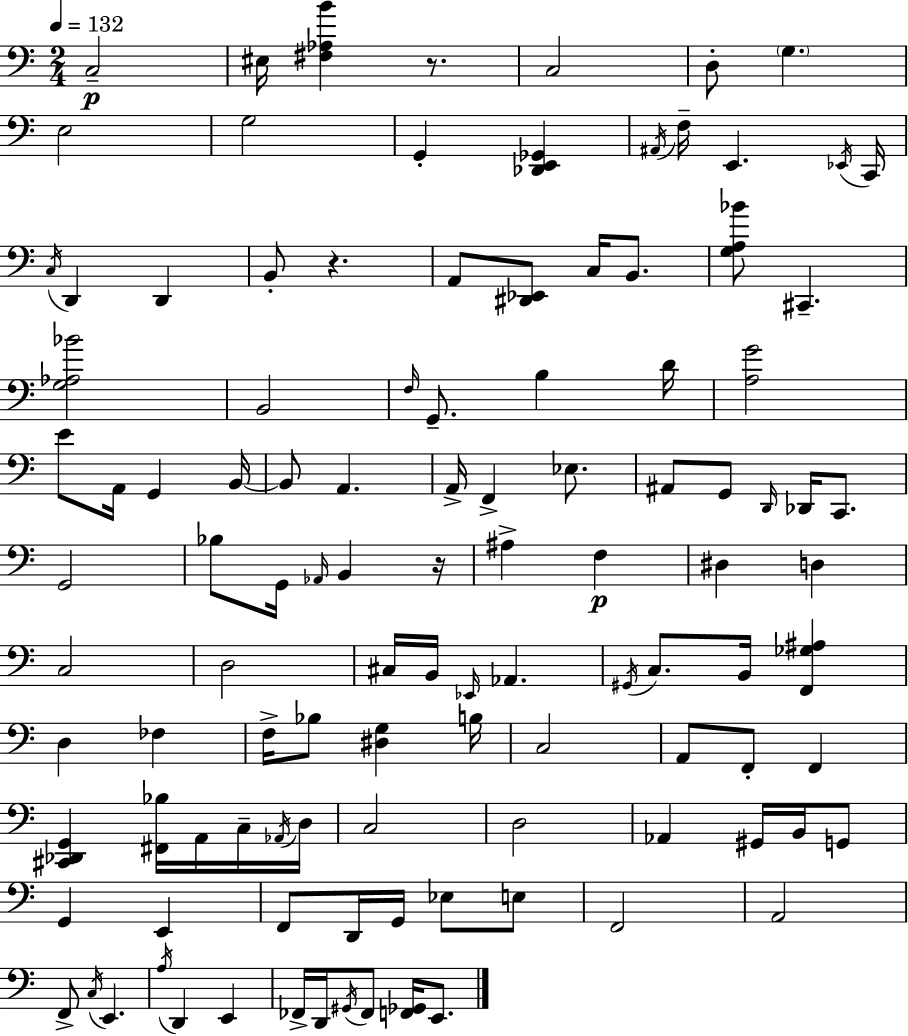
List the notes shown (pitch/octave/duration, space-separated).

C3/h E#3/s [F#3,Ab3,B4]/q R/e. C3/h D3/e G3/q. E3/h G3/h G2/q [Db2,E2,Gb2]/q {A#2/s} F3/s E2/q. {Eb2/s} C2/s {C3/s} D2/q D2/q B2/e R/q. A2/e [D#2,Eb2]/e C3/s B2/e. [G3,A3,Bb4]/e C#2/q. [G3,Ab3,Bb4]/h B2/h {F3/s} G2/e. B3/q D4/s [A3,G4]/h E4/e A2/s G2/q B2/s B2/e A2/q. A2/s F2/q Eb3/e. A#2/e G2/e {D2/s} Db2/s C2/e. G2/h Bb3/e G2/s {Ab2/s} B2/q R/s A#3/q F3/q D#3/q D3/q C3/h D3/h C#3/s B2/s {Eb2/s} Ab2/q. {G#2/s} C3/e. B2/s [F2,Gb3,A#3]/q D3/q Fb3/q F3/s Bb3/e [D#3,G3]/q B3/s C3/h A2/e F2/e F2/q [C#2,Db2,G2]/q [F#2,Bb3]/s A2/s C3/s {Ab2/s} D3/s C3/h D3/h Ab2/q G#2/s B2/s G2/e G2/q E2/q F2/e D2/s G2/s Eb3/e E3/e F2/h A2/h F2/e {C3/s} E2/q. {A3/s} D2/q E2/q Fb2/s D2/s {G#2/s} Fb2/e [F2,Gb2]/s E2/e.